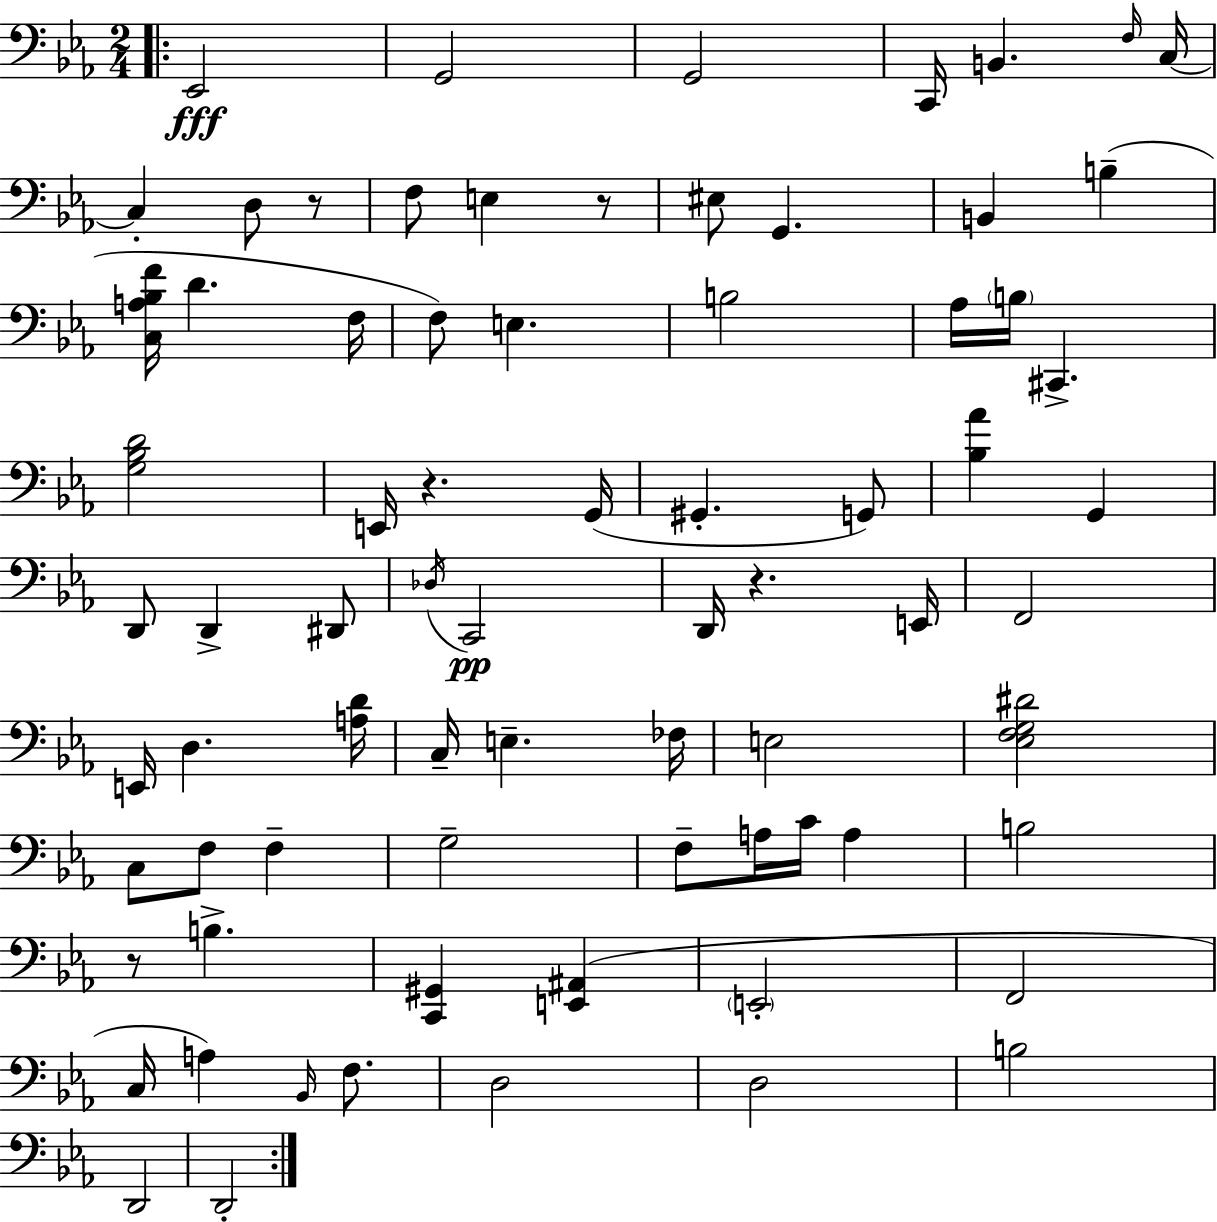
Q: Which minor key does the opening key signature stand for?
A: C minor